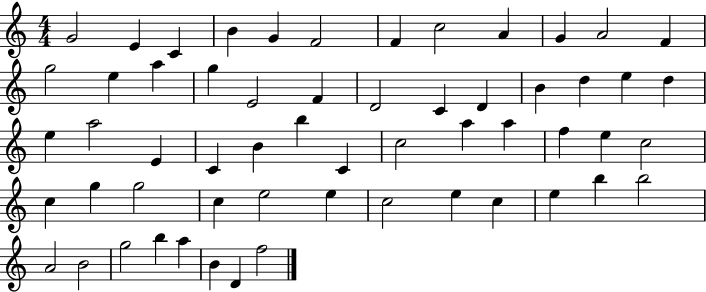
G4/h E4/q C4/q B4/q G4/q F4/h F4/q C5/h A4/q G4/q A4/h F4/q G5/h E5/q A5/q G5/q E4/h F4/q D4/h C4/q D4/q B4/q D5/q E5/q D5/q E5/q A5/h E4/q C4/q B4/q B5/q C4/q C5/h A5/q A5/q F5/q E5/q C5/h C5/q G5/q G5/h C5/q E5/h E5/q C5/h E5/q C5/q E5/q B5/q B5/h A4/h B4/h G5/h B5/q A5/q B4/q D4/q F5/h